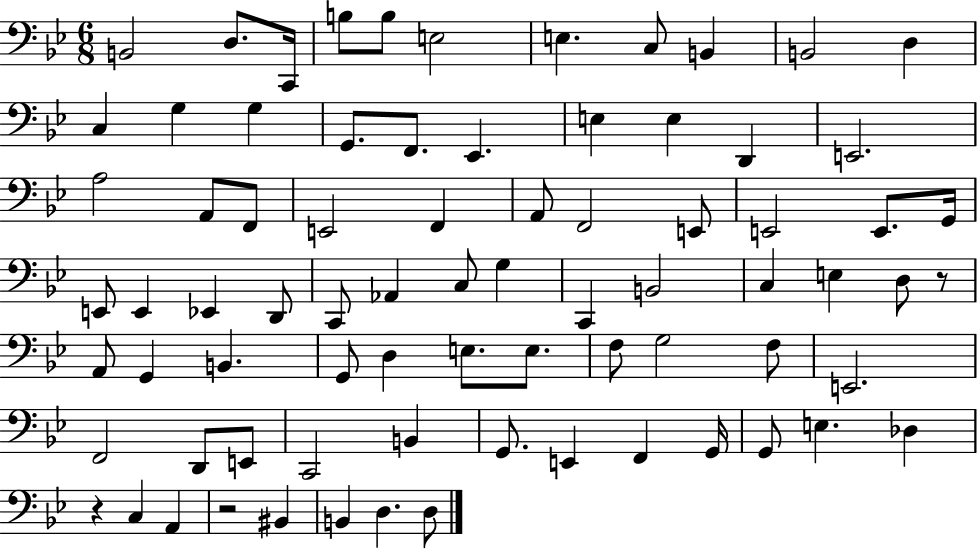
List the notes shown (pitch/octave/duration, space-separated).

B2/h D3/e. C2/s B3/e B3/e E3/h E3/q. C3/e B2/q B2/h D3/q C3/q G3/q G3/q G2/e. F2/e. Eb2/q. E3/q E3/q D2/q E2/h. A3/h A2/e F2/e E2/h F2/q A2/e F2/h E2/e E2/h E2/e. G2/s E2/e E2/q Eb2/q D2/e C2/e Ab2/q C3/e G3/q C2/q B2/h C3/q E3/q D3/e R/e A2/e G2/q B2/q. G2/e D3/q E3/e. E3/e. F3/e G3/h F3/e E2/h. F2/h D2/e E2/e C2/h B2/q G2/e. E2/q F2/q G2/s G2/e E3/q. Db3/q R/q C3/q A2/q R/h B#2/q B2/q D3/q. D3/e